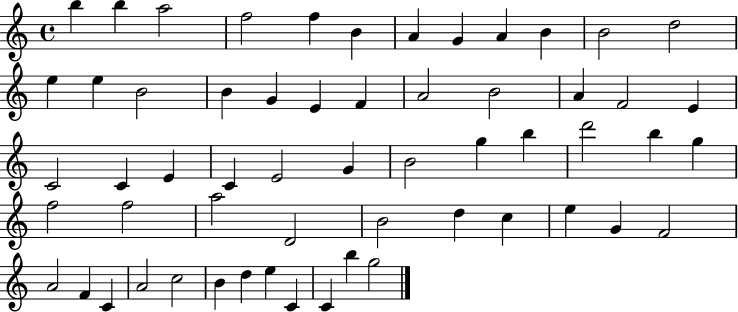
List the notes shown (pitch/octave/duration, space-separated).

B5/q B5/q A5/h F5/h F5/q B4/q A4/q G4/q A4/q B4/q B4/h D5/h E5/q E5/q B4/h B4/q G4/q E4/q F4/q A4/h B4/h A4/q F4/h E4/q C4/h C4/q E4/q C4/q E4/h G4/q B4/h G5/q B5/q D6/h B5/q G5/q F5/h F5/h A5/h D4/h B4/h D5/q C5/q E5/q G4/q F4/h A4/h F4/q C4/q A4/h C5/h B4/q D5/q E5/q C4/q C4/q B5/q G5/h